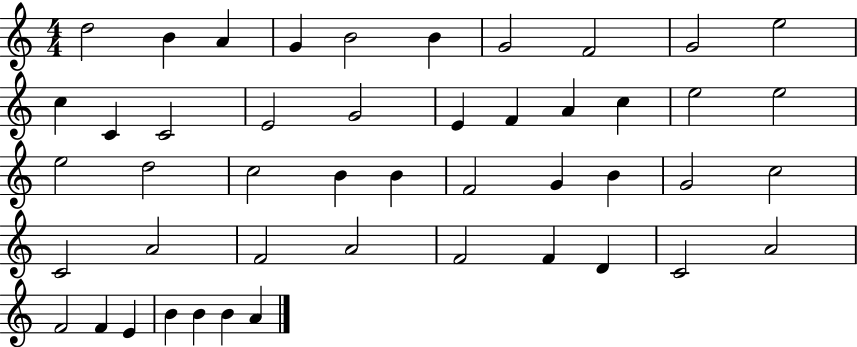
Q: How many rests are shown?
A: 0